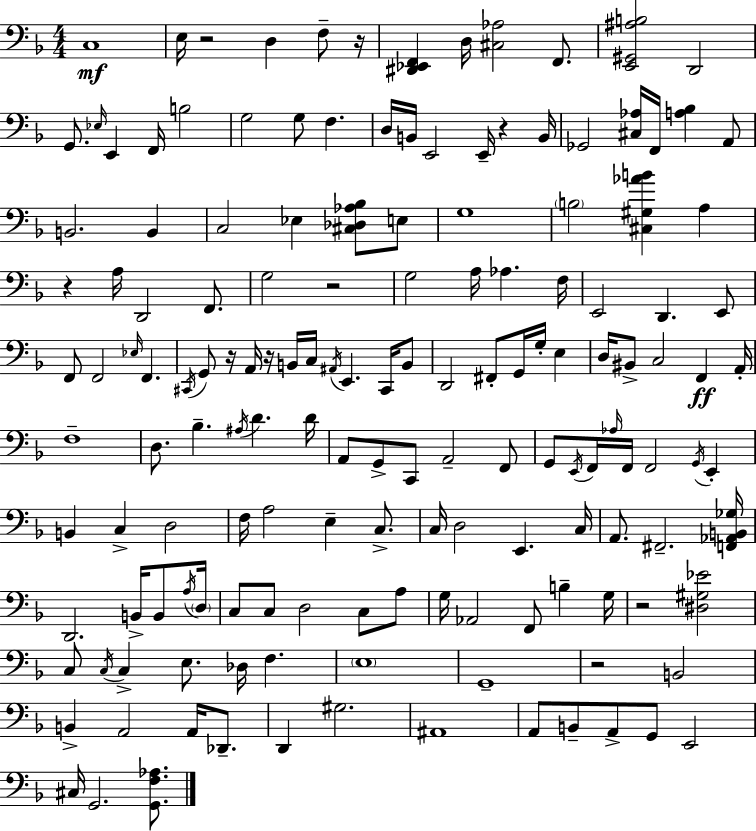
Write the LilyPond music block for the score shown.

{
  \clef bass
  \numericTimeSignature
  \time 4/4
  \key d \minor
  c1\mf | e16 r2 d4 f8-- r16 | <dis, ees, f,>4 d16 <cis aes>2 f,8. | <e, gis, ais b>2 d,2 | \break g,8. \grace { ees16 } e,4 f,16 b2 | g2 g8 f4. | d16 b,16 e,2 e,16-- r4 b,16 | ges,2 <cis aes>16 f,16 <a bes>4 a,8 | \break b,2. b,4 | c2 ees4 <cis des aes bes>8 e8 | g1 | \parenthesize b2 <cis gis aes' b'>4 a4 | \break r4 a16 d,2 f,8. | g2 r2 | g2 a16 aes4. f16 | e,2 d,4. e,8 | \break f,8 f,2 \grace { ees16 } f,4. | \acciaccatura { cis,16 } g,8 r16 a,16 r16 b,16 c16 \acciaccatura { ais,16 } e,4. cis,16 b,8 | d,2 fis,8-. g,16 g16-. e4 | d16 bis,8-> c2 f,4\ff a,16-. | \break f1-- | d8. bes4.-- \acciaccatura { ais16 } d'4. d'16 | a,8 g,8-> c,8 a,2-- f,8 | g,8 \acciaccatura { e,16 } f,16 \grace { aes16 } f,16 f,2 \acciaccatura { g,16 } e,4-. | \break b,4 c4-> d2 | f16 a2 e4-- c8.-> | c16 d2 e,4. c16 | a,8. fis,2.-- <f, aes, b, ges>16 | \break d,2. b,16-> b,8 \acciaccatura { a16 } \parenthesize d16 | c8 c8 d2 c8 a8 | g16 aes,2 f,8 b4-- g16 | r2 <dis gis ees'>2 | \break c8 \acciaccatura { c16 } c4-> e8. des16 f4. | \parenthesize e1 | g,1-- | r2 b,2 | \break b,4-> a,2 a,16 des,8.-- | d,4 gis2. | ais,1 | a,8 b,8-- a,8-> g,8 e,2 | \break cis16 g,2. <g, f aes>8. | \bar "|."
}